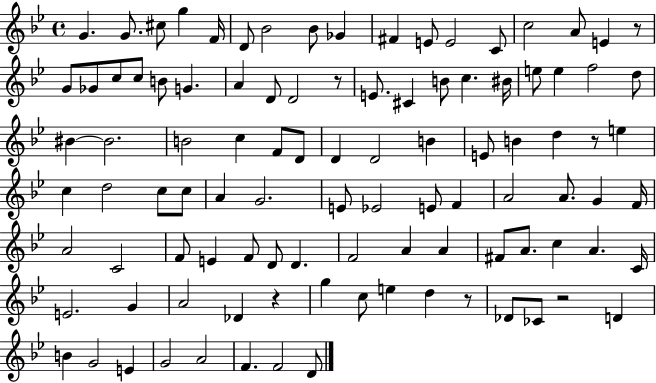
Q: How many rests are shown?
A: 6